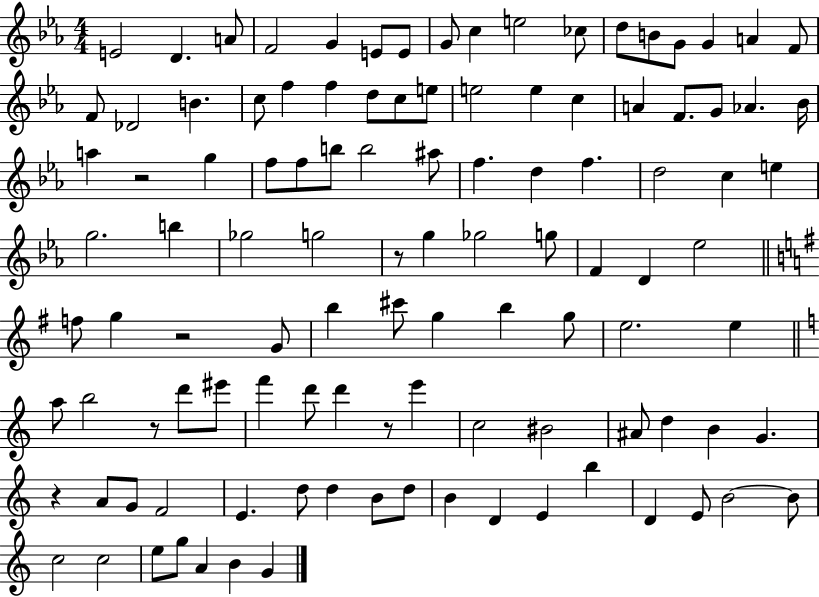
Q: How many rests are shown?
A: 6